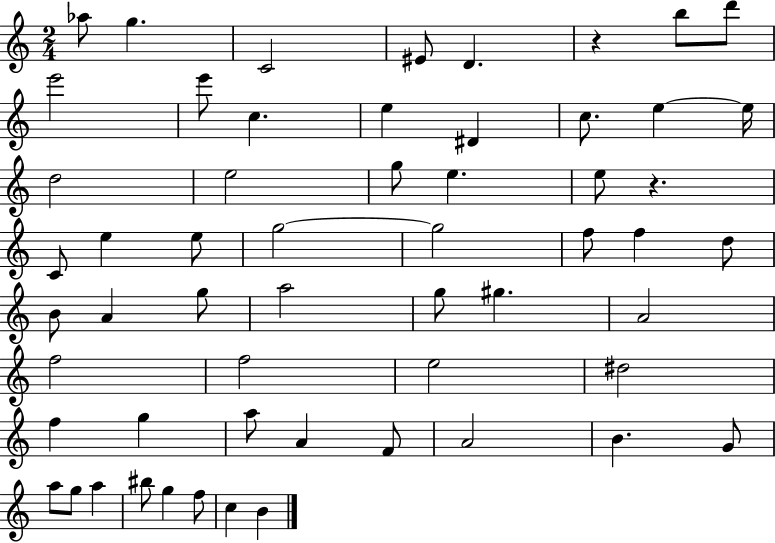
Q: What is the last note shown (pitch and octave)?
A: B4